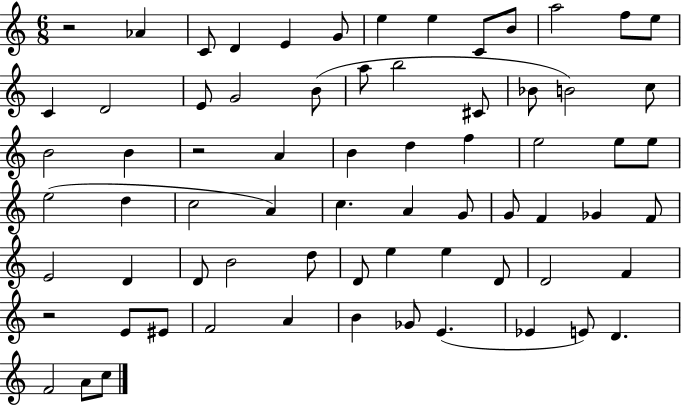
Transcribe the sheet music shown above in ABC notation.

X:1
T:
M:6/8
L:1/8
K:C
z4 _A2 | C D2 E2 G | e2 e2 C B | a4 f e |
C2 D4 | E G4 (B | a b4 ^C | _B =B4) c |
B4 B2 | z4 A2 | B2 d2 f2 | e4 e e |
(e4 d2 | c4 A2) | c3 A2 G | G F2 _G2 F |
E4 D2 | D B4 d | D e2 e2 D | D4 F2 |
z4 E ^E | F4 A2 | B2 _G (E3 | _E2 =E) D3 |
F4 A c |]